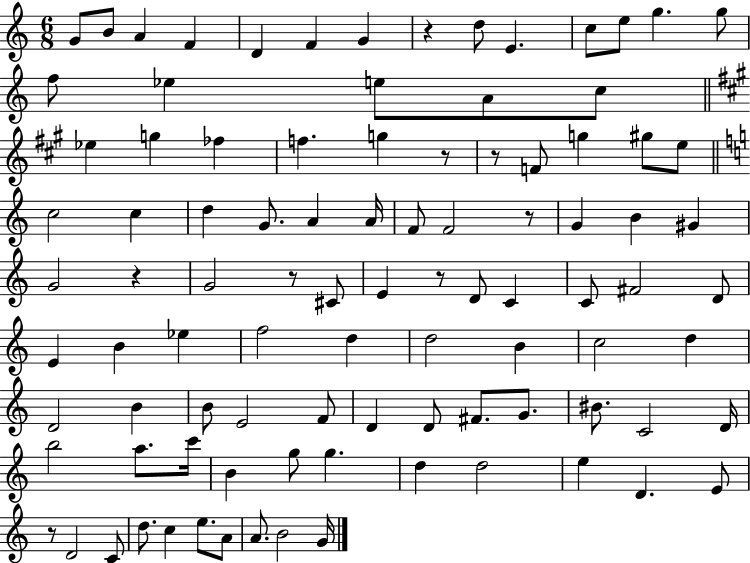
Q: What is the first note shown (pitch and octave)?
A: G4